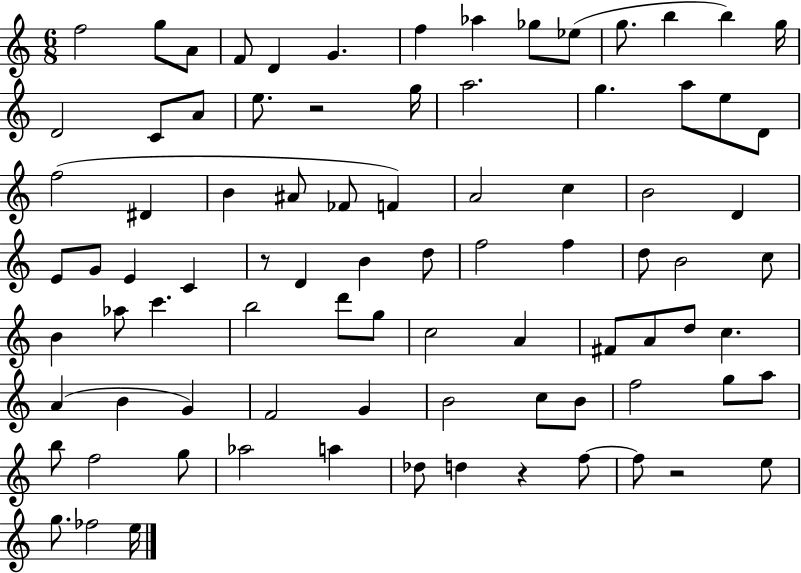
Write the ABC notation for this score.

X:1
T:
M:6/8
L:1/8
K:C
f4 g A | F D2 G3 | f2 _a2 _g (_e | g3/2 b2 b2) g/2 |
D4 C A | e3/2 z4 g/2 | a6 | g3 a e D |
(f4 ^D2 | B2 ^A _F =F2) | A4 c2 | B4 D2 |
E G E2 C2 | z D2 B2 d | f4 f2 | d B4 c |
B2 _a c'3 | b4 d' g | c4 A2 | ^F A d c3 |
(A2 B2 G2) | F4 G2 | B4 c B | f4 g a |
b f4 g | _a4 =a2 | _d =d2 z2 f- | f z4 e |
g3/2 _f4 e/2 |]